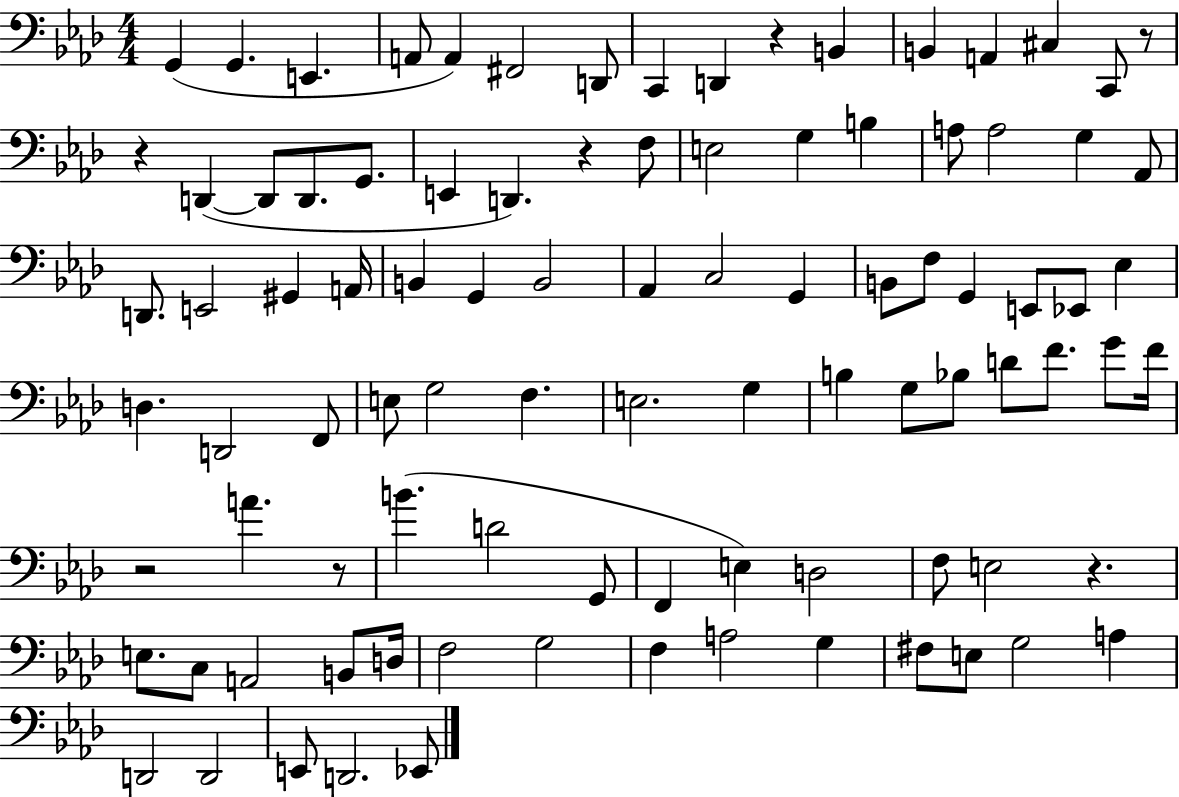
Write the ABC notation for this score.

X:1
T:
M:4/4
L:1/8
K:Ab clef=bass
(G,,2 G,,3 =E,,3 | =A,, =A,,2) ^F,,4 =D,, | C,,2 =D,,2 z2 =B,,2 | =B,,2 =A,,2 ^C,2 =C,, z |
z2 (=D,,2- =D,, =D,,3/2 G,,3/2 | =E,,2 =D,,3) z2 F, | =E,4 G,2 =B,2 | =A, =A,4 G,2 _A,, |
=D,,3/2 =E,,4 ^G,,2 =A,,/2 | =B,,2 G,,2 =B,,4 | A,,2 C,4 G,,2 | =B,, F, G,,2 =E,, _E,, _E,2 |
=D,3 =D,,4 F,, | =E, G,4 F,3 | =E,6 G,2 | =B,2 G, _B, =D F3/2 G F/2 |
z4 =A3 z | (=B3 =D4 G,, | F,,2 =E,2) =D,4 | F, =E,4 z3 |
=E,3/2 C, =A,,4 =B,, =D,/2 | F,4 G,4 | F,2 =A,4 G,2 | ^F, =E, G,4 =A,2 |
=D,,4 =D,,4 | =E,, =D,,6 _E,, |]